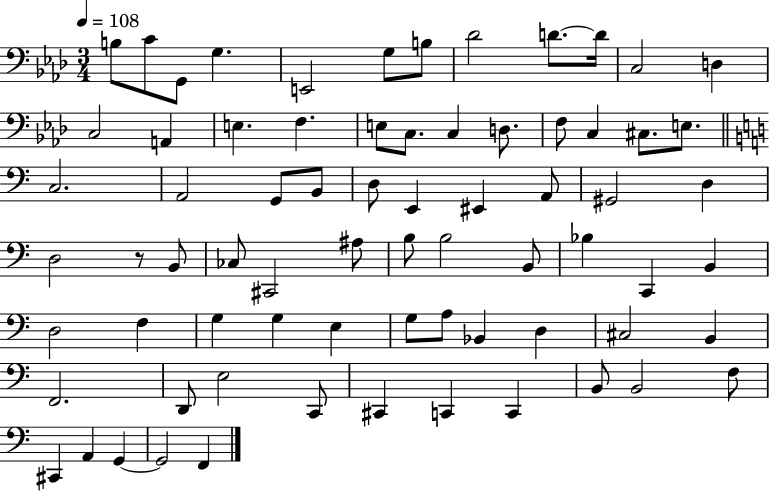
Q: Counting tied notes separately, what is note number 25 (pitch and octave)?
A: C3